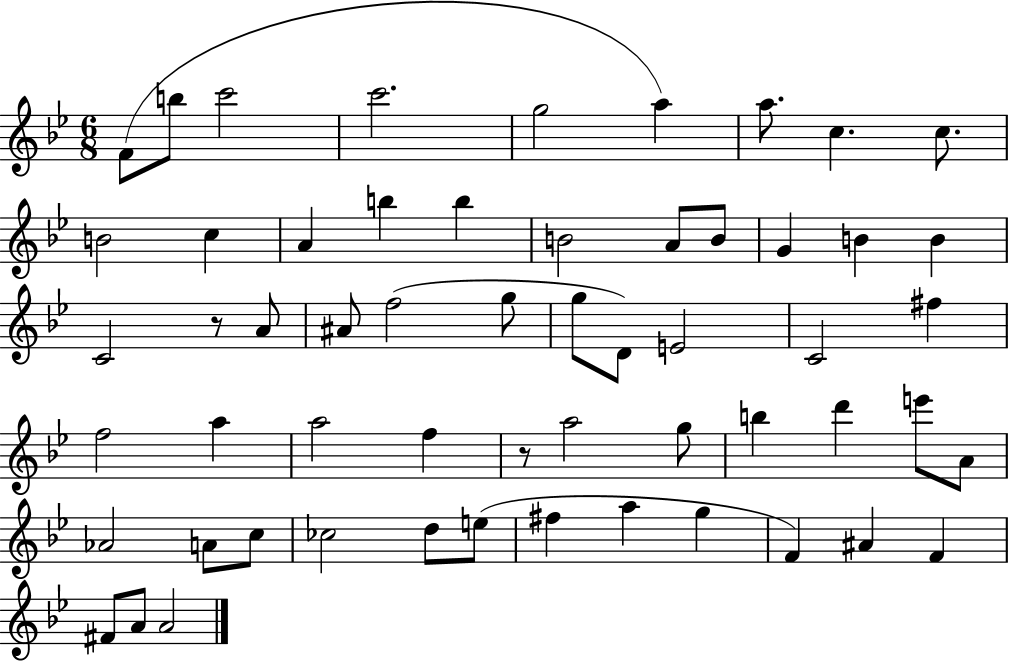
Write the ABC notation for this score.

X:1
T:
M:6/8
L:1/8
K:Bb
(F =b c'4 | c'6 | g4 a2) | a3/2 c3 c3/2 |
=B4 c2 | A2 =b2 =b2 | =B4 A =B | G2 =B2 =B2 |
C4 z A | ^A (f4 g | g D) =E4 | C4 ^f2 |
f4 a2 | a4 f2 | z a4 g | =b2 d'2 =e' A |
_A4 =A c | _c4 d (=e | ^f2 a2 g2 | F2) ^A2 F2 |
^F A A4 |]